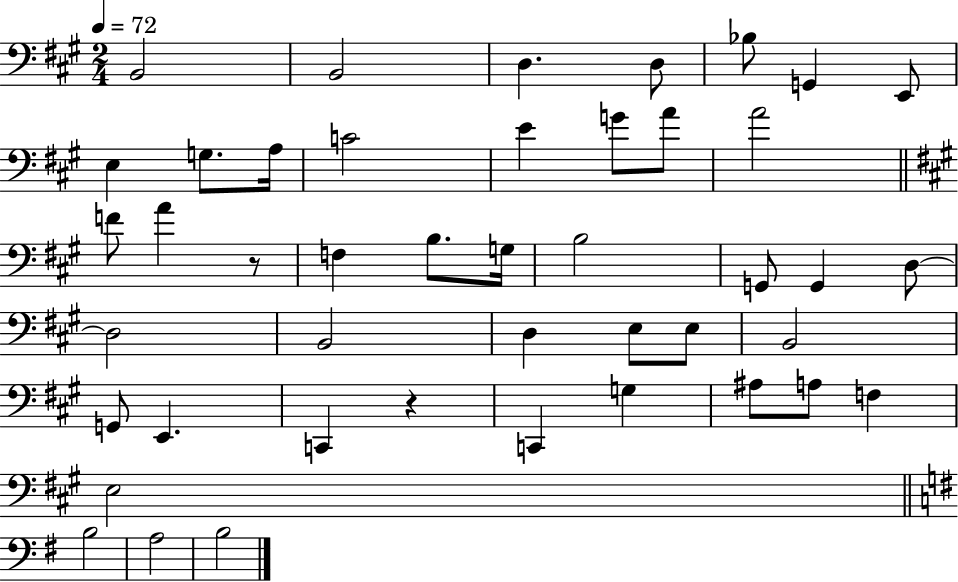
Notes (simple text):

B2/h B2/h D3/q. D3/e Bb3/e G2/q E2/e E3/q G3/e. A3/s C4/h E4/q G4/e A4/e A4/h F4/e A4/q R/e F3/q B3/e. G3/s B3/h G2/e G2/q D3/e D3/h B2/h D3/q E3/e E3/e B2/h G2/e E2/q. C2/q R/q C2/q G3/q A#3/e A3/e F3/q E3/h B3/h A3/h B3/h